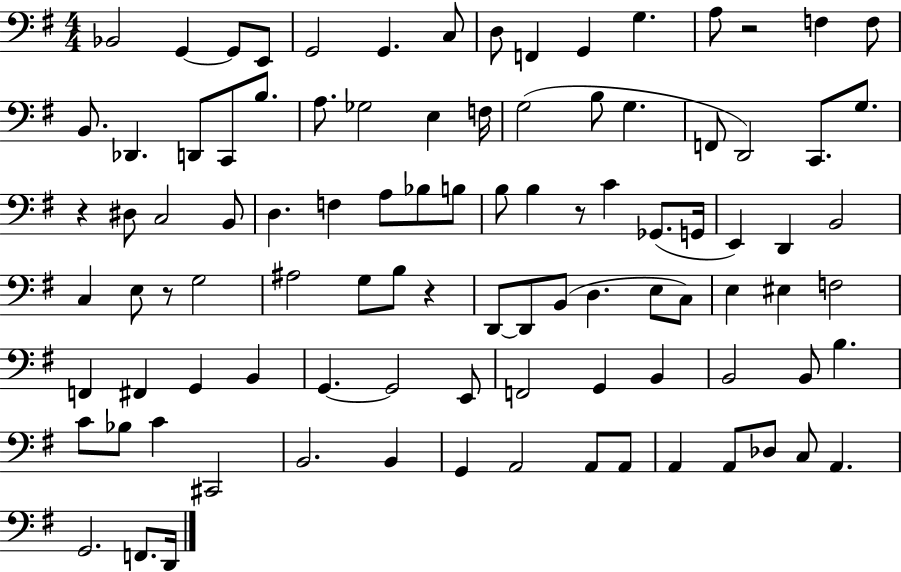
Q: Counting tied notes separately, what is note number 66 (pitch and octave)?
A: G2